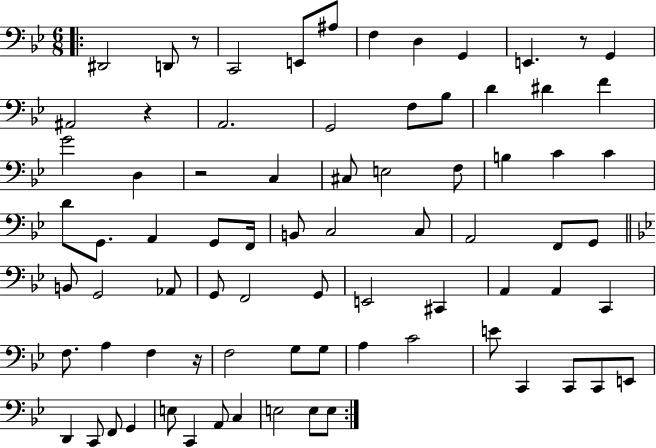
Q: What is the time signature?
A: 6/8